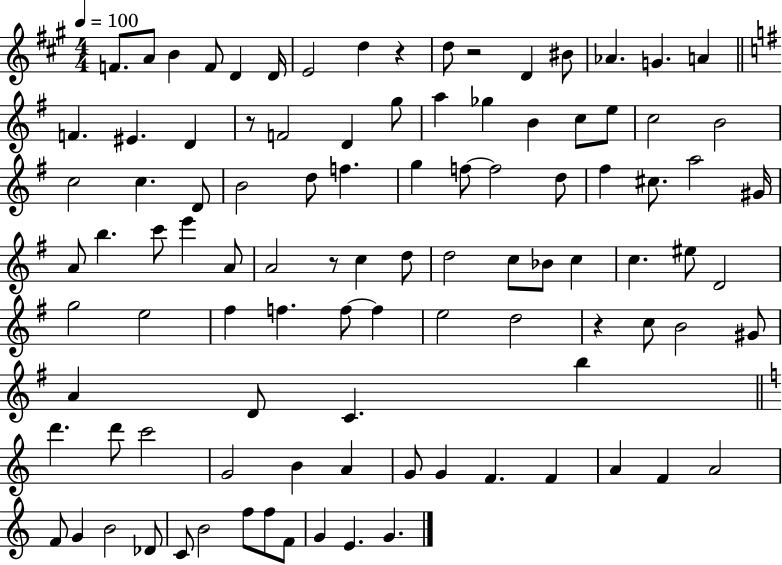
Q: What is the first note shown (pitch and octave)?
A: F4